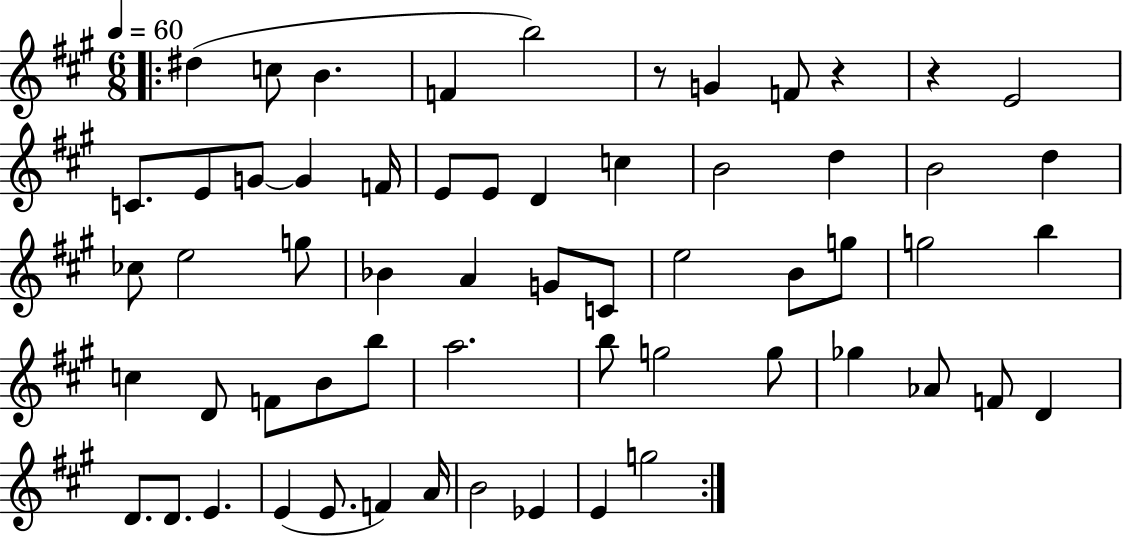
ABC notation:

X:1
T:
M:6/8
L:1/8
Q:1/4=60
K:A
|: (^d2 =c B3 | =F2 b4) | z =G2 =F z2 | z2 E4 |
=C3/2 E =G- =G2 =F/2 | E E D2 =c2 | B4 d2 | B4 d2 |
_c e4 =g | _B2 A2 =G =C | e4 B =g | =g4 b2 |
=c2 D =F B b | a6 | b =g4 =g | _g2 _A =F D2 |
D3/2 D3/2 E3 | (E2 E3/2 =F2) A/2 | B4 _E2 | E2 =g4 :|